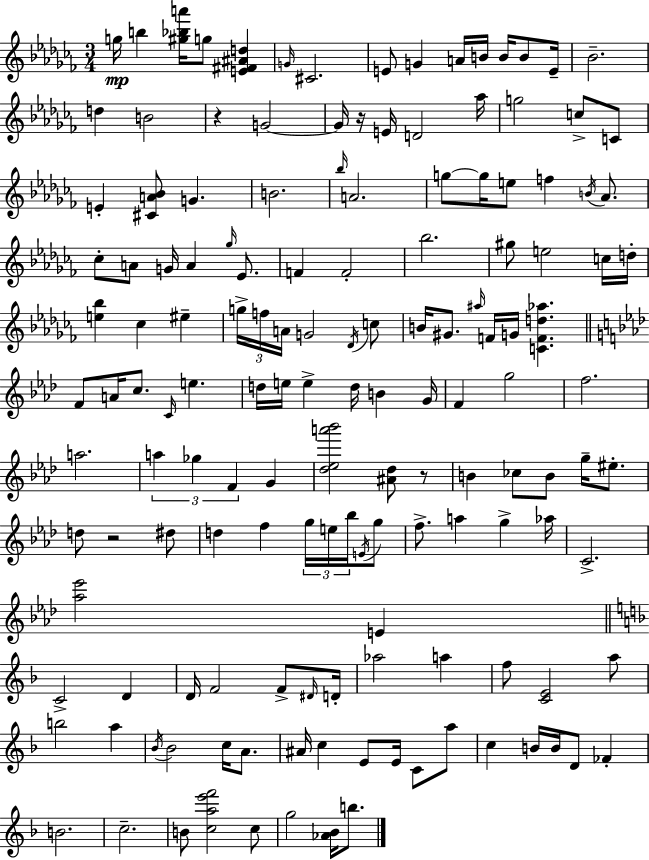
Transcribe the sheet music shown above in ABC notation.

X:1
T:
M:3/4
L:1/8
K:Abm
!mp!=g/2 =b2 [^g_b=a']/2 =g [=E^F^A=d]2 | {=G/2} ^C6 | =E =G2 =A/2 =B/2 =B/2 =B !tenuto!=E/2 | !tenuto!B6 |
=d2 =B4 | z2 =G4- | =G/2 z/2 =E/2 =D4 a/2 | =g4 !accent!=c =C |
.=E2 [^C=AB] =G3 | =B6 | {b/2} =A6 | =g- =g/2 =e =f2 {/=B/2} A3/2 |
.c =A =G/2 =A2 {_g/2} E3/2 | =F2 .=F4 | b6 | ^g =e4 =c/2 .=d/2 |
[=eb]2 c2 !tenuto!^e2 | (3!accent!=g/2 =f/2 =A/2 =G4 {/D/2} =c | =B/2 ^G3/2 {^a/2} =F/2 =G/2 [=C=F=d_a]3 ||
K:Ab
F =A/2 c3/2 {C/2} =e3 | =d/2 =e/2 !accent!=e2 =d/2 =B2 G/2 | F2 g4 | f6 |
=a6 | (3=a2 _g2 F2 =G2 | [de=a'b']4 [^Ad] z | =B2 _c =B !tenuto!g/2 .^e3/2 |
=d z4 ^d | =d2 f2 (3g/2 =e/2 b/2 {/=E/2} g | !accent!f3/2 =a2 !accent!g2 _a/2 | !accent!C6 |
[ae']4 =E2 ||
K:F
!accent!C4 D2 | D/2 F4 !accent!F {^D/2} .=D/2 | _a4 =a2 | f [CE]4 a |
=b4 a2 | {/B/2} B4 c/2 A3/2 | ^A/2 c2 E E/2 C =a | c2 =B/2 =B/2 D ._F2 |
=B6 | !tenuto!c6 | =B [cae'f']4 c | g4 [_AB]/2 =b3/2 |]